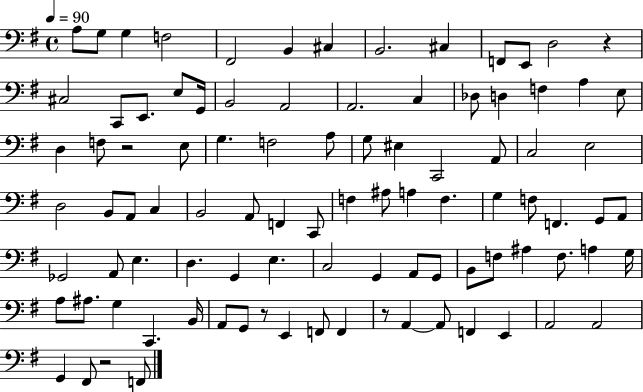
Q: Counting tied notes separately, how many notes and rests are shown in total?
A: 95